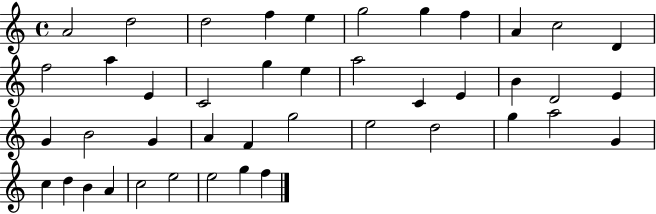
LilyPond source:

{
  \clef treble
  \time 4/4
  \defaultTimeSignature
  \key c \major
  a'2 d''2 | d''2 f''4 e''4 | g''2 g''4 f''4 | a'4 c''2 d'4 | \break f''2 a''4 e'4 | c'2 g''4 e''4 | a''2 c'4 e'4 | b'4 d'2 e'4 | \break g'4 b'2 g'4 | a'4 f'4 g''2 | e''2 d''2 | g''4 a''2 g'4 | \break c''4 d''4 b'4 a'4 | c''2 e''2 | e''2 g''4 f''4 | \bar "|."
}